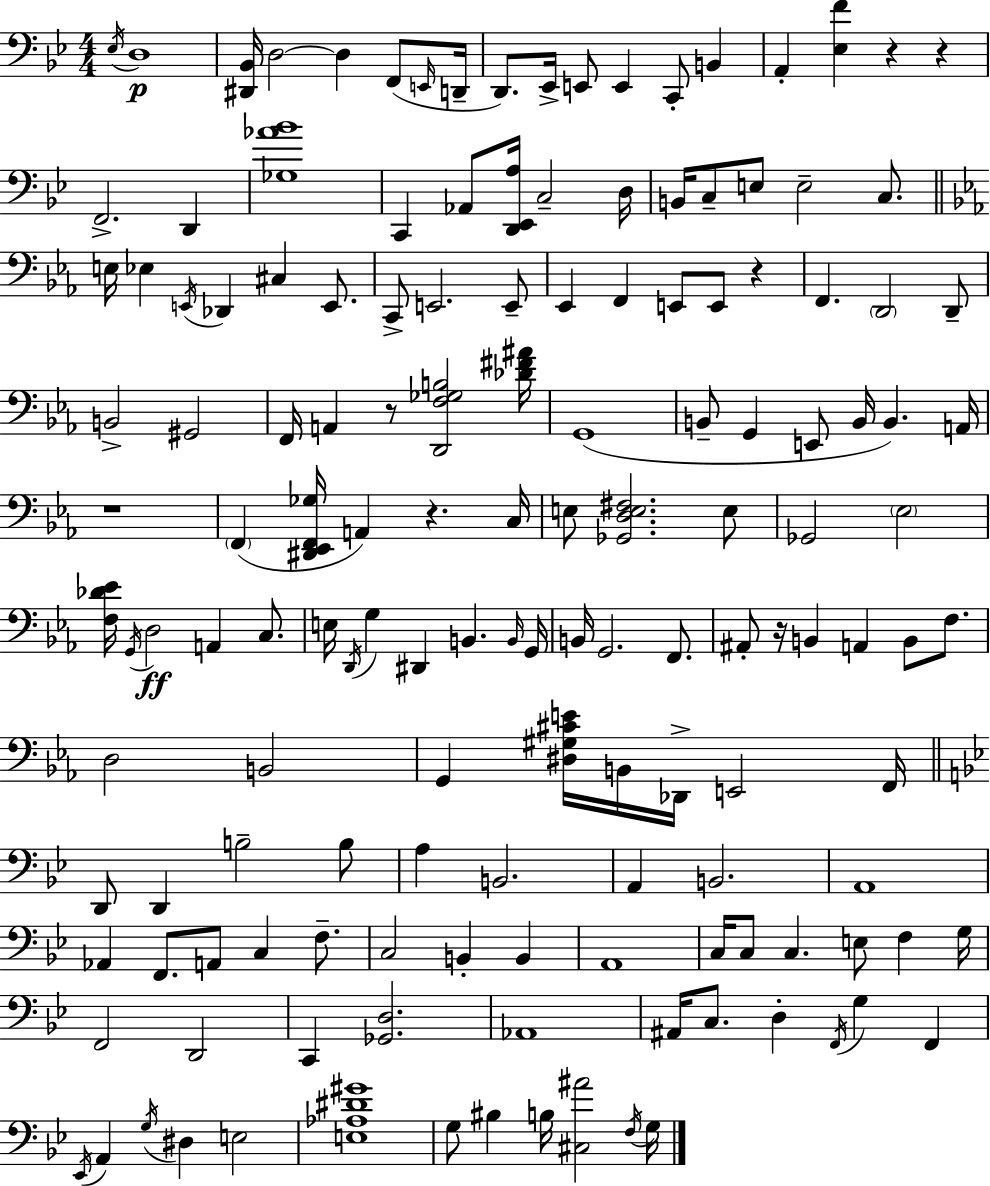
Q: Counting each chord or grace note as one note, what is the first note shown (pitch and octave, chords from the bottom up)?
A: Eb3